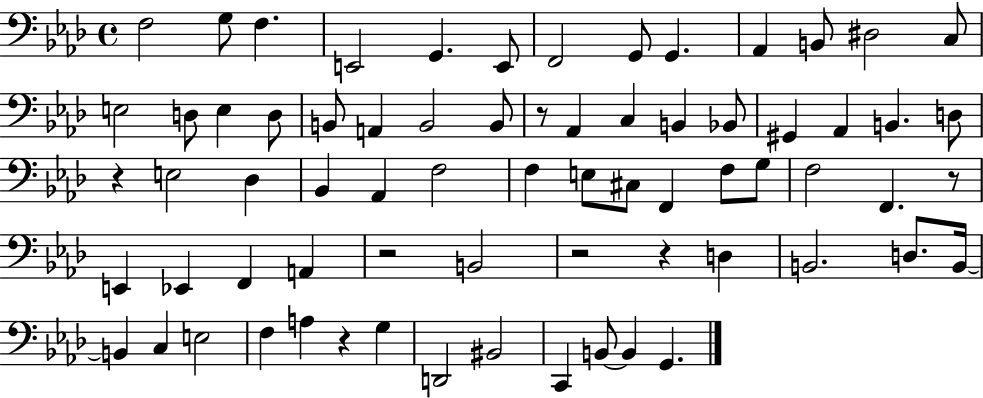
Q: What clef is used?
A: bass